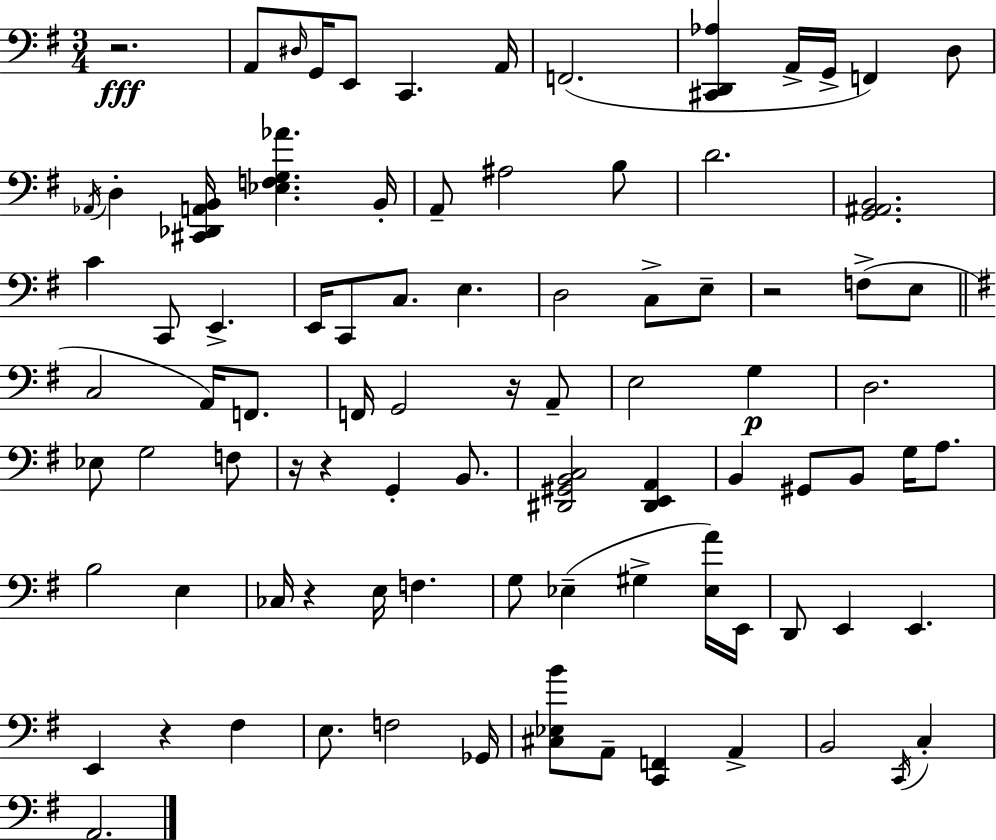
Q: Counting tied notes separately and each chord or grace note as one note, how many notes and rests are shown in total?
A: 88